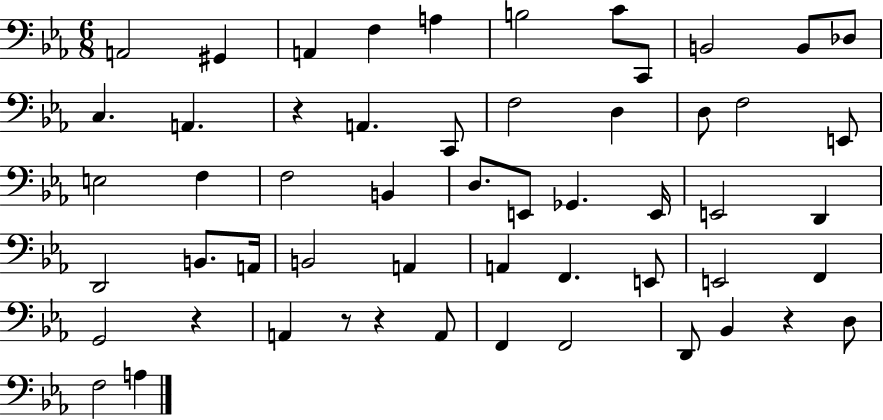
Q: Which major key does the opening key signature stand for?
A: Eb major